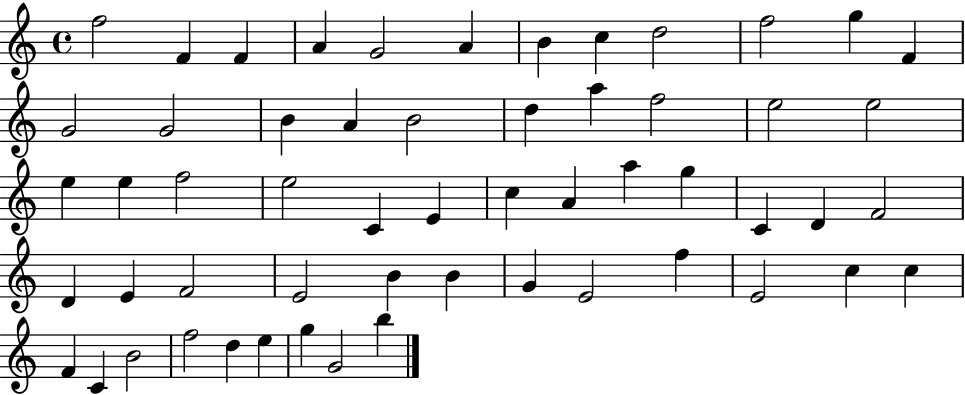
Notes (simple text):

F5/h F4/q F4/q A4/q G4/h A4/q B4/q C5/q D5/h F5/h G5/q F4/q G4/h G4/h B4/q A4/q B4/h D5/q A5/q F5/h E5/h E5/h E5/q E5/q F5/h E5/h C4/q E4/q C5/q A4/q A5/q G5/q C4/q D4/q F4/h D4/q E4/q F4/h E4/h B4/q B4/q G4/q E4/h F5/q E4/h C5/q C5/q F4/q C4/q B4/h F5/h D5/q E5/q G5/q G4/h B5/q